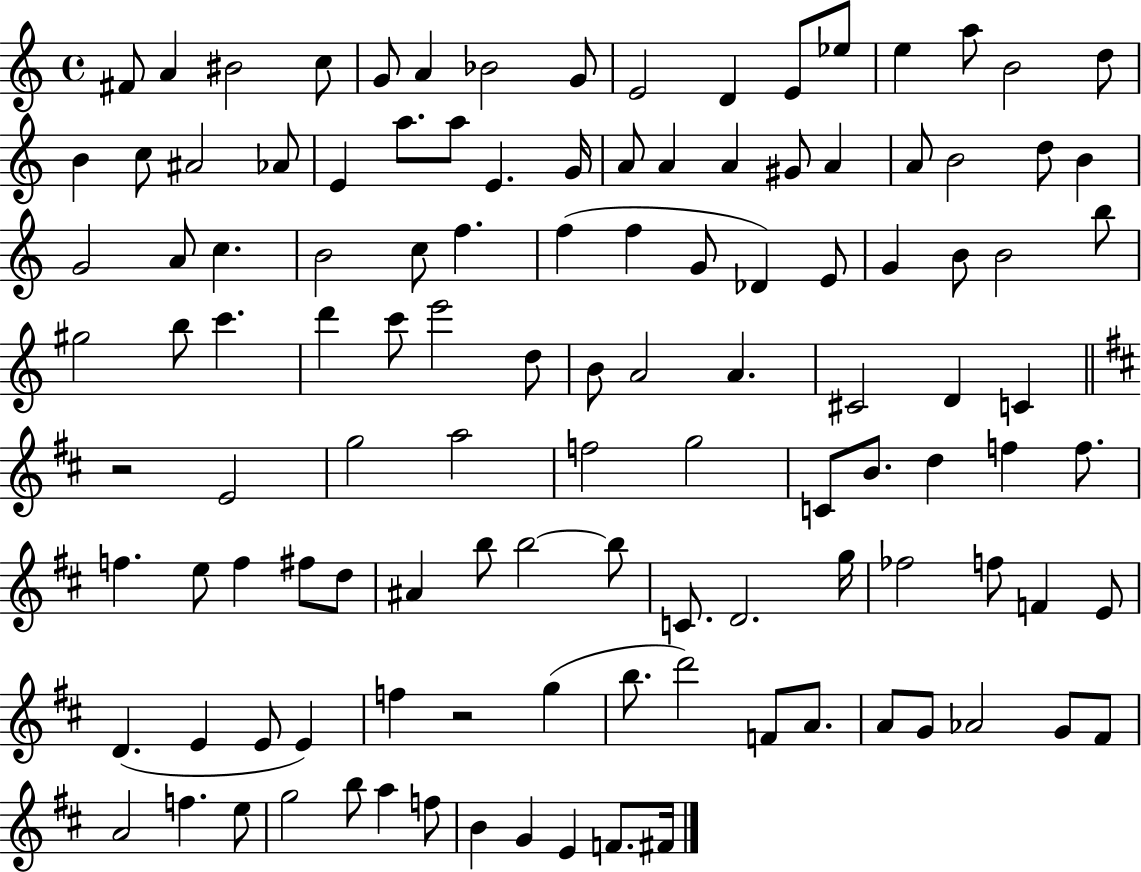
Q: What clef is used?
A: treble